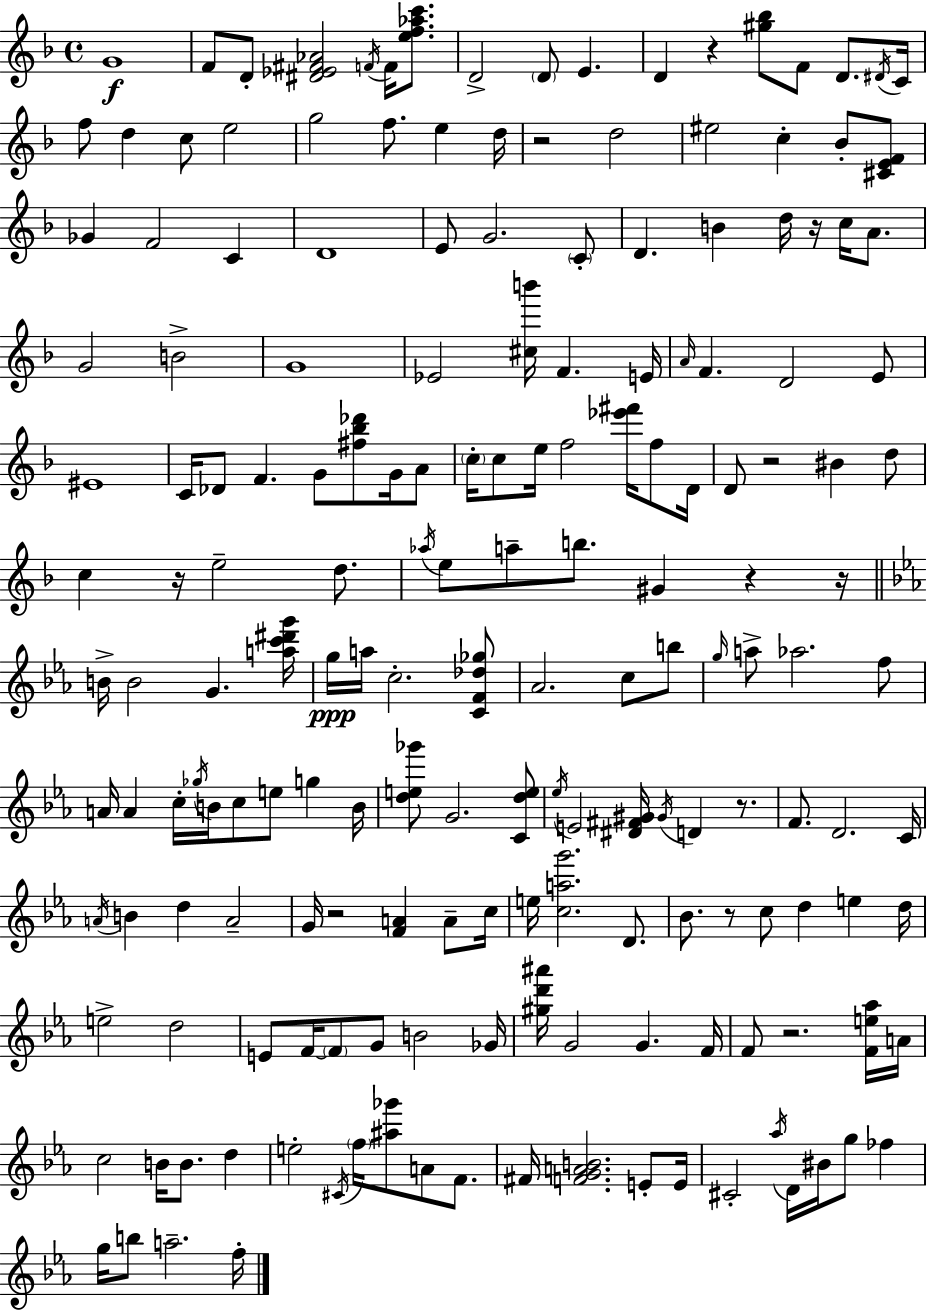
{
  \clef treble
  \time 4/4
  \defaultTimeSignature
  \key f \major
  g'1\f | f'8 d'8-. <dis' ees' fis' aes'>2 \acciaccatura { f'16 } f'16 <e'' f'' aes'' c'''>8. | d'2-> \parenthesize d'8 e'4. | d'4 r4 <gis'' bes''>8 f'8 d'8. \acciaccatura { dis'16 } c'16 | \break f''8 d''4 c''8 e''2 | g''2 f''8. e''4 d''16 | r2 d''2 | eis''2 c''4-. bes'8-. <cis' e' f'>8 | \break ges'4 f'2 c'4 | d'1 | e'8 g'2. \parenthesize c'8-. | d'4. b'4 d''16 r16 c''16 a'8. | \break g'2 b'2-> | g'1 | ees'2 <cis'' b'''>16 f'4. e'16 | \grace { a'16 } f'4. d'2 e'8 | \break eis'1 | c'16 des'8 f'4. g'8 <fis'' bes'' des'''>8 g'16 a'8 | \parenthesize c''16-. c''8 e''16 f''2 <ees''' fis'''>16 f''8 d'16 | d'8 r2 bis'4 d''8 | \break c''4 r16 e''2-- d''8. | \acciaccatura { aes''16 } e''8 a''8-- b''8. gis'4 r4 r16 | \bar "||" \break \key ees \major b'16-> b'2 g'4. <a'' c''' dis''' g'''>16 | g''16\ppp a''16 c''2.-. <c' f' des'' ges''>8 | aes'2. c''8 b''8 | \grace { g''16 } a''8-> aes''2. f''8 | \break a'16 a'4 c''16-. \acciaccatura { ges''16 } b'16 c''8 e''8 g''4 b'16 | <d'' e'' ges'''>8 g'2. <c' d'' e''>8 | \acciaccatura { ees''16 } e'2 <dis' fis' gis'>16 \acciaccatura { gis'16 } d'4 r8. | f'8. d'2. c'16 | \break \acciaccatura { a'16 } b'4 d''4 a'2-- | g'16 r2 <f' a'>4 a'8-- c''16 | e''16 <c'' a'' g'''>2. d'8. | bes'8. r8 c''8 d''4 e''4 d''16 | \break e''2-> d''2 | e'8 f'16~ \parenthesize f'8 g'8 b'2 ges'16 | <gis'' d''' ais'''>16 g'2 g'4. f'16 | f'8 r2. <f' e'' aes''>16 a'16 | \break c''2 b'16 b'8. d''4 | e''2-. \acciaccatura { cis'16 } \parenthesize f''16 <ais'' ges'''>8 a'8 f'8. | fis'16 <f' g' a' b'>2. e'8-. e'16 | cis'2-. \acciaccatura { aes''16 } d'16 bis'16 g''8 fes''4 | \break g''16 b''8 a''2.-- f''16-. | \bar "|."
}